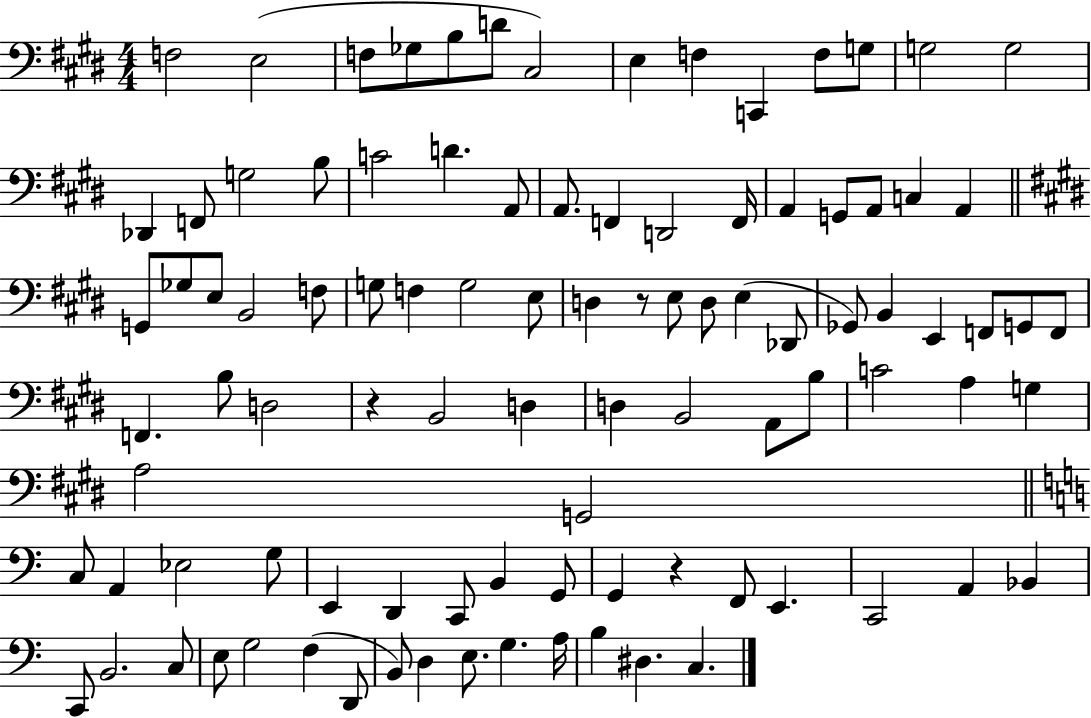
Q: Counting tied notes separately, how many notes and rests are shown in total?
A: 97